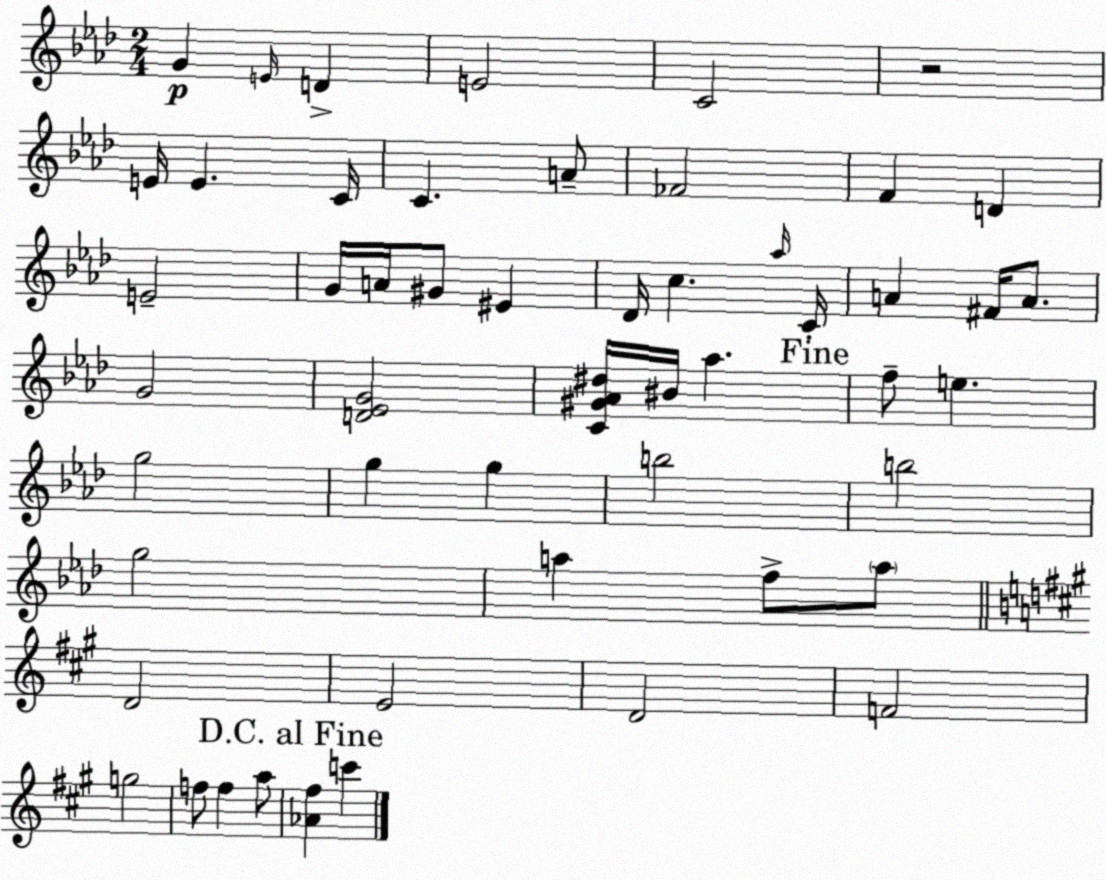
X:1
T:
M:2/4
L:1/8
K:Ab
!p!G2 {=E/2} !accent!=D2 | =E4 | C4 | z4 |
=E/2 =E3 C/2 | C3 !tenuto!=A | _F4 | F2 =D2 |
!tenuto!=E4 | G/2 =A/2 ^G ^E2 | D/2 c3 {a/2} .C/2 | =A2 ^F/2 =A3/2 |
G4 | [=DEG]4 | [C^GA^d]/2 ^B/2 a3 "^Fine"| !tenuto!f =e3 |
g4 | g2 g2 | =b4 | =b4 |
g4 | =a2 !accent!f =a ||
K:A
D4 | E4 | D4 | =F4 |
=g4 | =f =f2 a | [_Af]2 =c'2 "^D.C. al Fine"|]